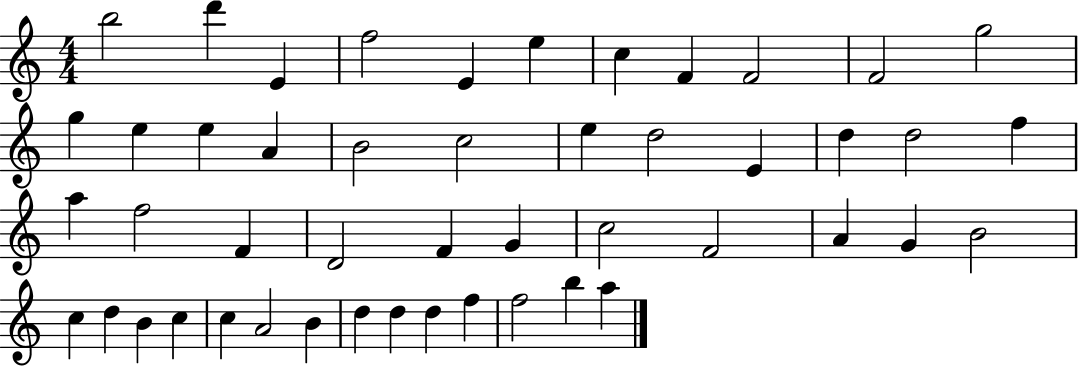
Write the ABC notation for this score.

X:1
T:
M:4/4
L:1/8
K:C
b4 d'2 E2 | f4 E2 e2 | c2 F2 F4 | F4 g4 |
g2 e2 e2 A2 | B4 c4 | e2 d4 E2 | d2 d4 f2 |
a2 f4 F2 | D4 F2 G2 | c4 F4 | A2 G2 B4 |
c2 d2 B2 c2 | c2 A4 B2 | d2 d2 d2 f2 | f4 b2 a2 |]